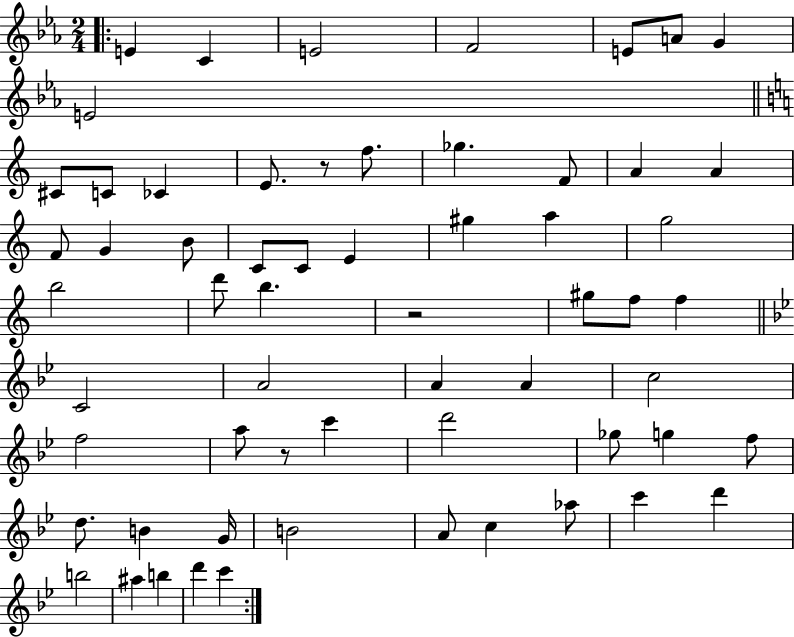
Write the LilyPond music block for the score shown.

{
  \clef treble
  \numericTimeSignature
  \time 2/4
  \key ees \major
  \repeat volta 2 { \bar ".|:" e'4 c'4 | e'2 | f'2 | e'8 a'8 g'4 | \break e'2 | \bar "||" \break \key c \major cis'8 c'8 ces'4 | e'8. r8 f''8. | ges''4. f'8 | a'4 a'4 | \break f'8 g'4 b'8 | c'8 c'8 e'4 | gis''4 a''4 | g''2 | \break b''2 | d'''8 b''4. | r2 | gis''8 f''8 f''4 | \break \bar "||" \break \key bes \major c'2 | a'2 | a'4 a'4 | c''2 | \break f''2 | a''8 r8 c'''4 | d'''2 | ges''8 g''4 f''8 | \break d''8. b'4 g'16 | b'2 | a'8 c''4 aes''8 | c'''4 d'''4 | \break b''2 | ais''4 b''4 | d'''4 c'''4 | }
}